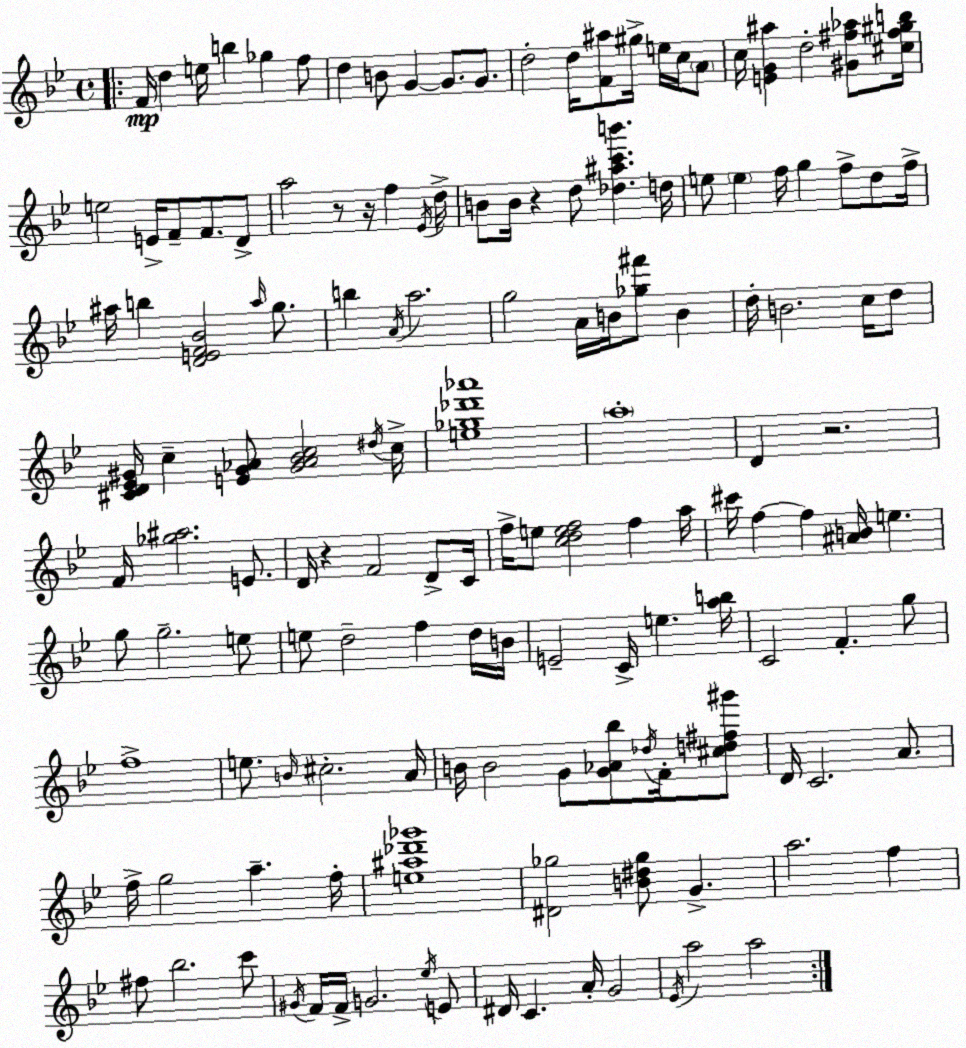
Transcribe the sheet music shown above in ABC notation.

X:1
T:
M:C
L:1/8
K:Bb
|: !mp!F/2 d2 =e/2 =b2 _g2 f | d2 =B G2- G3/2 G3/2 | .d4 d/2 [F^a] !accent!^g/2 =e/2 c/2 =A | c/2 [=EG^a]2 .d4 [^G^f_a] [^c^f^g=b]/2 |
=e4 !accent!=E/2 !tenuto!F F3/2 !accent!D | a4 z z/2 f2 {/E/2} !accent!d/2 | =B =B/2 z2 d [_d^ac'=b']3 =d/2 | =e =e2 f/2 g2 !accent!f d !accent!f/2 |
^a/2 =b2 [D=EF_B]4 {^a/2} g3/2 | =b2 {/A/2} a6 | g4 A/2 =B/2 [_g^f'] =B2 | .d/2 =B6 c/2 d |
[^CDE^G]/2 !tenuto!=c2 [=E^G_A] [^G_AB=c]4 {/^d/2} !accent!=c/2 | [=e_g_d'_a']8 | .a8 | D2 z6 |
F/2 [_g^a]6 =E3/2 | D/2 z2 F4 !accent!D C/2 | !accent!f/2 =e [cd=ef]4 f2 a/2 | ^c'/2 f2- f2 [^A=B]/2 =e3 |
g !tenuto!g6 =e | =e !tenuto!d4 f2 d/2 =B/2 | !tenuto!=E4 !accent!C/2 =e3 [a=b]/2 | C4 .F3 g |
!accent!f8 | =e3/2 {=B/2} .^c6 A/2 | =B/2 =B4 G [G_A_b] {/_d/2} .F/2 [^c=d^f^g'] | D/2 C6 A3/2 |
!accent!f/2 g4 !tenuto!a3 .f/2 | [=e^a_d'_g']8 | [^D_g]4 [=B^d_g] !accent!=G3 | a6 f2 |
^f b6 c' | {/^G/2} F/2 !accent!F/2 =G6 {/e/2} =E | ^D/2 C3 .A/2 G4 | {/E/2} a4 a4 :|